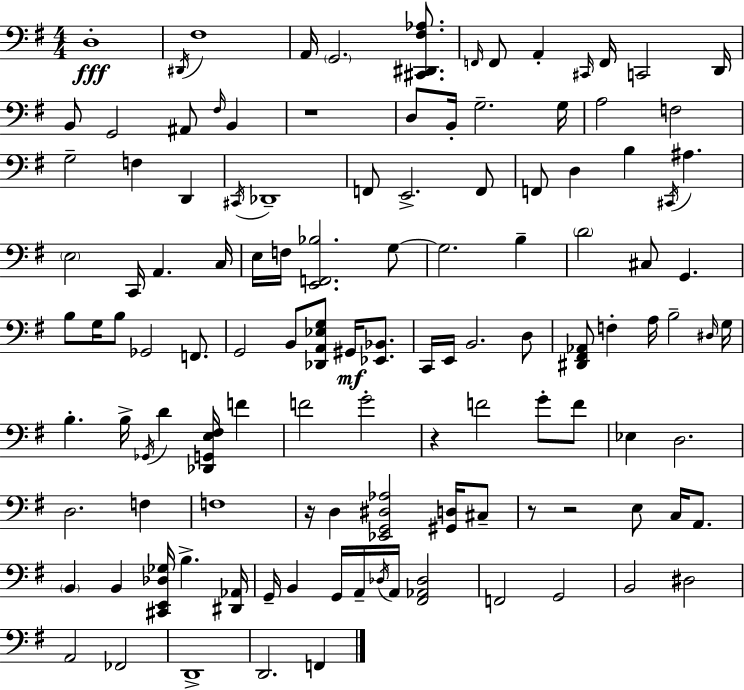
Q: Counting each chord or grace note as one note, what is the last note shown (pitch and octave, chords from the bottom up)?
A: F2